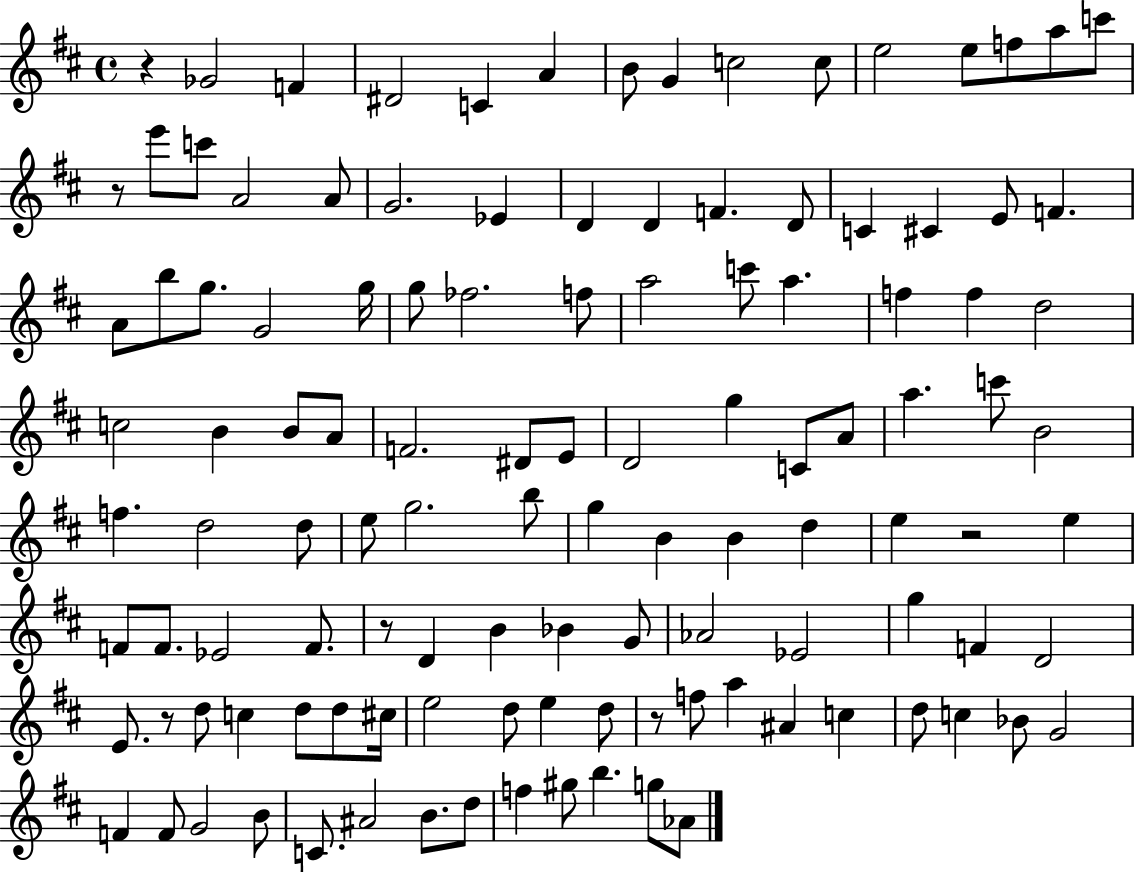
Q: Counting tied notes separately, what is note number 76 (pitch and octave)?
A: G4